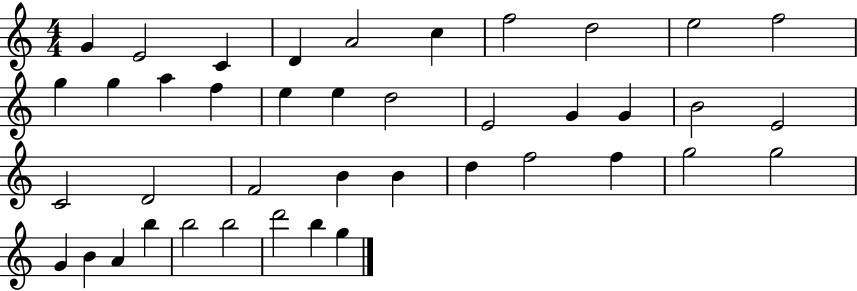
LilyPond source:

{
  \clef treble
  \numericTimeSignature
  \time 4/4
  \key c \major
  g'4 e'2 c'4 | d'4 a'2 c''4 | f''2 d''2 | e''2 f''2 | \break g''4 g''4 a''4 f''4 | e''4 e''4 d''2 | e'2 g'4 g'4 | b'2 e'2 | \break c'2 d'2 | f'2 b'4 b'4 | d''4 f''2 f''4 | g''2 g''2 | \break g'4 b'4 a'4 b''4 | b''2 b''2 | d'''2 b''4 g''4 | \bar "|."
}